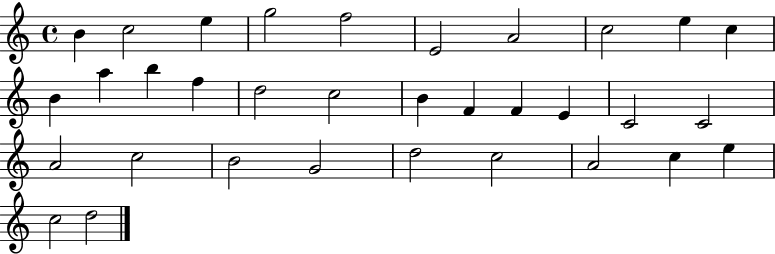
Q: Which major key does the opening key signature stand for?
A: C major